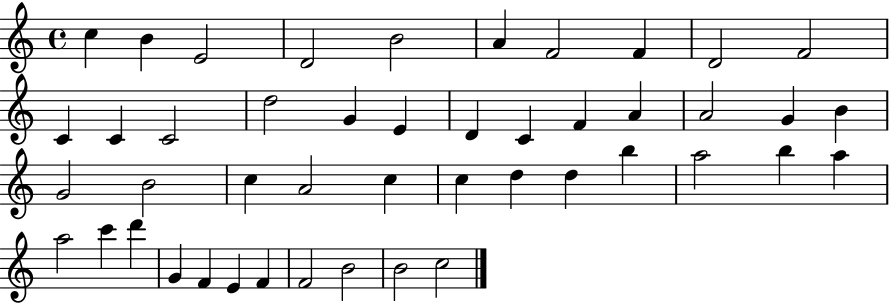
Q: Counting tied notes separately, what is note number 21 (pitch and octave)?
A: A4